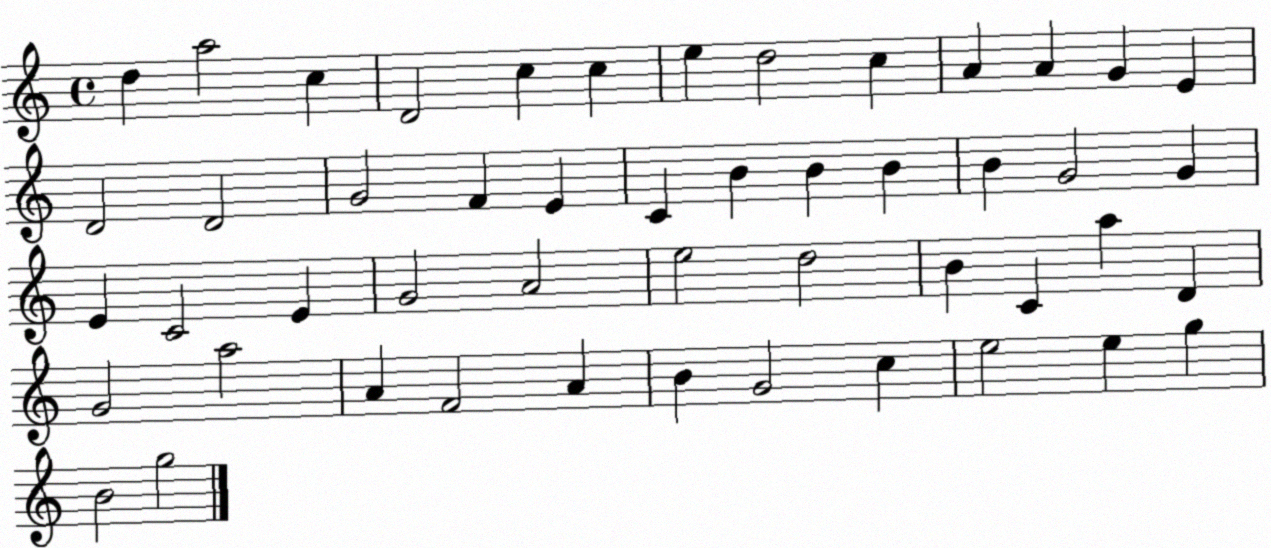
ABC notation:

X:1
T:
M:C
L:1/8
K:C
d2 a4 c2 | D4 c2 c2 | e2 d4 c2 | A2 A2 G2 E2 |
D4 D4 | G4 F2 E2 | C2 B2 B2 B2 | B2 G4 G2 |
E2 C4 E2 | G4 A4 | e4 d4 | B2 C2 a2 D2 |
G4 a4 | A2 F4 A2 | B2 G4 c2 | e4 e2 g2 |
B4 g4 |]